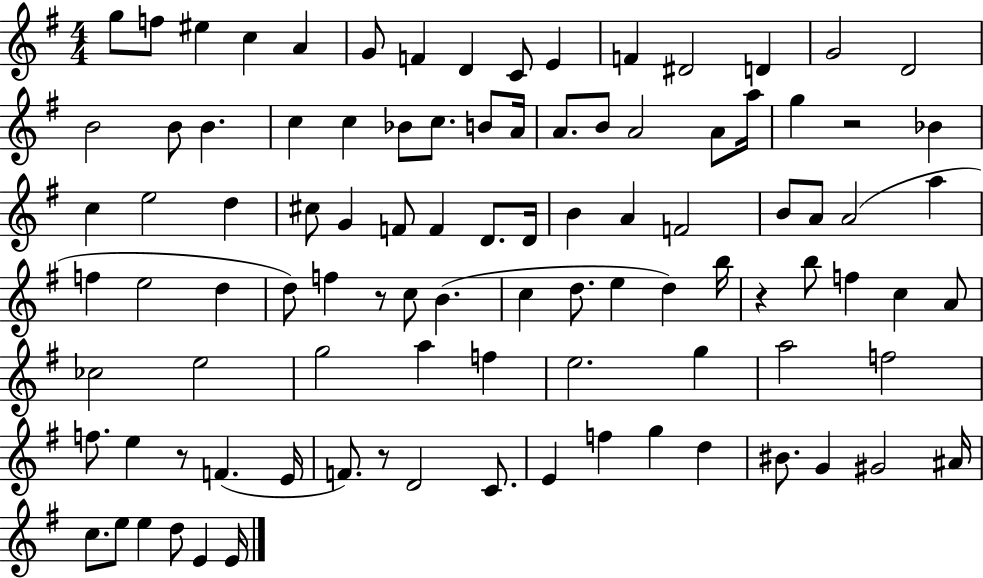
G5/e F5/e E#5/q C5/q A4/q G4/e F4/q D4/q C4/e E4/q F4/q D#4/h D4/q G4/h D4/h B4/h B4/e B4/q. C5/q C5/q Bb4/e C5/e. B4/e A4/s A4/e. B4/e A4/h A4/e A5/s G5/q R/h Bb4/q C5/q E5/h D5/q C#5/e G4/q F4/e F4/q D4/e. D4/s B4/q A4/q F4/h B4/e A4/e A4/h A5/q F5/q E5/h D5/q D5/e F5/q R/e C5/e B4/q. C5/q D5/e. E5/q D5/q B5/s R/q B5/e F5/q C5/q A4/e Cb5/h E5/h G5/h A5/q F5/q E5/h. G5/q A5/h F5/h F5/e. E5/q R/e F4/q. E4/s F4/e. R/e D4/h C4/e. E4/q F5/q G5/q D5/q B#4/e. G4/q G#4/h A#4/s C5/e. E5/e E5/q D5/e E4/q E4/s